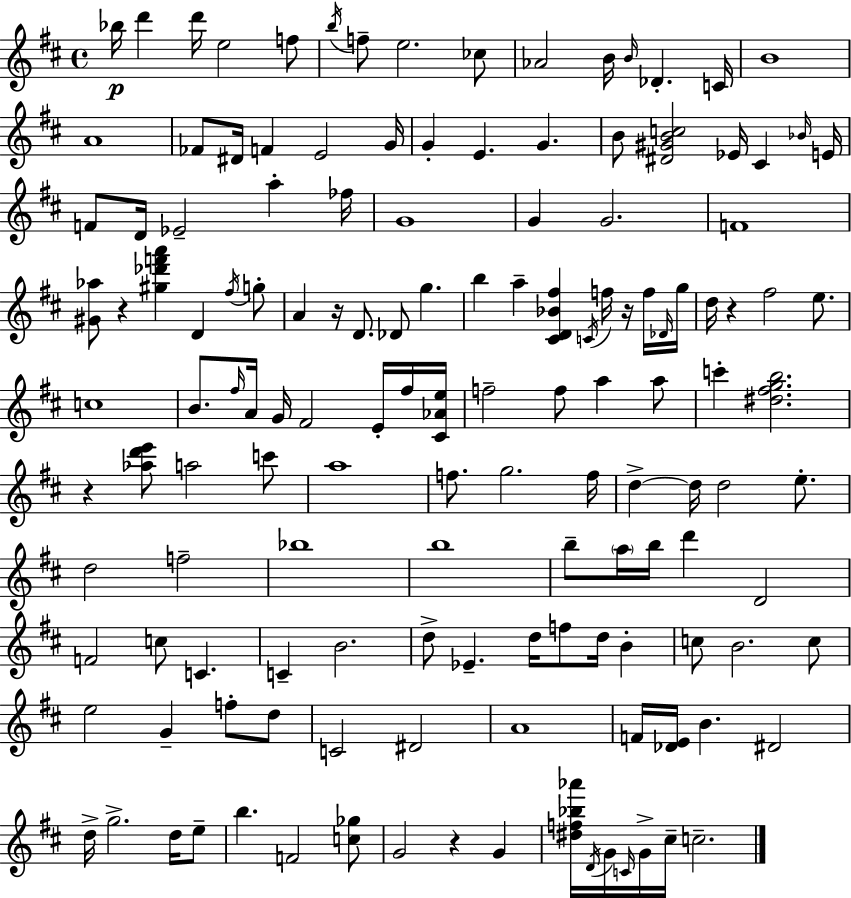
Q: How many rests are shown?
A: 6